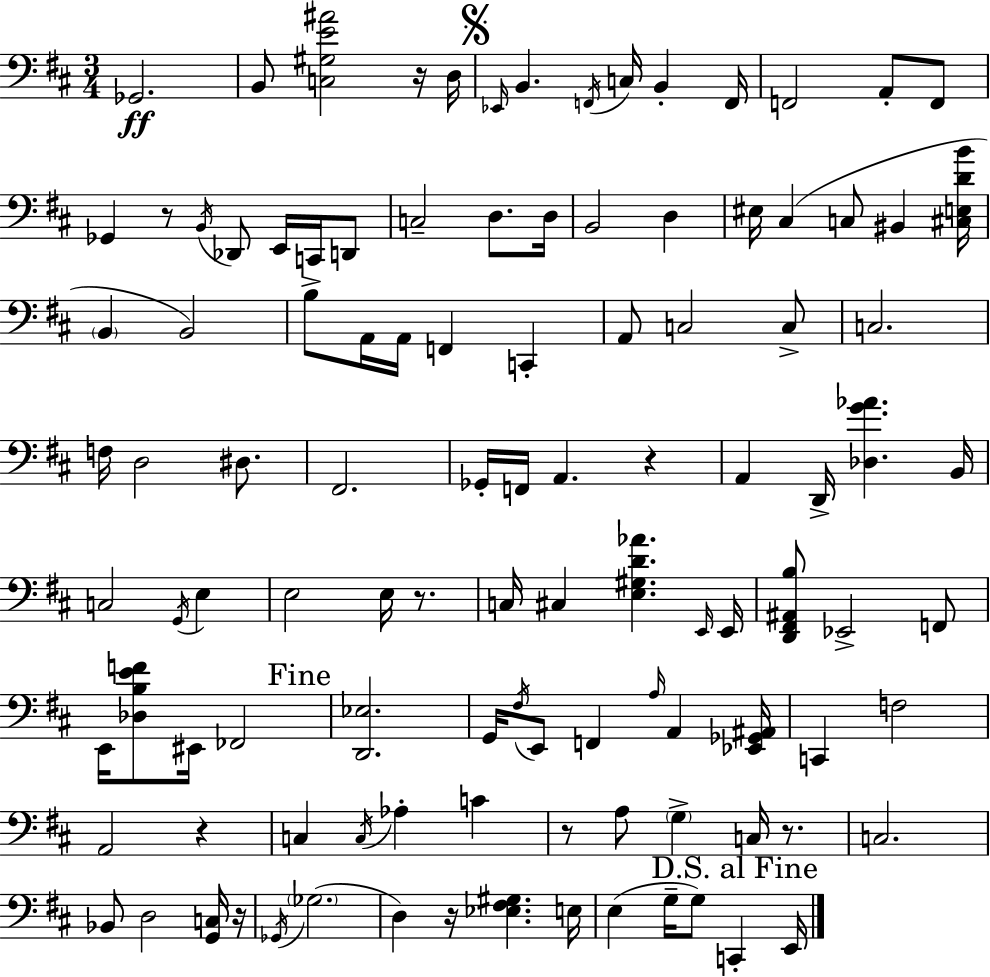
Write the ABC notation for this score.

X:1
T:
M:3/4
L:1/8
K:D clef=bass
!ff!_G,,6 | B,, [=C,^G,E^A]4 z/2 D,/2 !segno!| {_E,,/2} B,,3 {/=F,,/2} =C,/2 .B,,2 =F,,/2 | =F,,4 .A,, =F,, |
_G,,2 z {/B,,/2} _D,, E,,/2 =C,,/2 =D,, | !tenuto!=C,4 D,3/2 D,/2 | B,,4 D,2 | ^E,/2 (C,2 =C, ^B,,2 [^C,=E,D=B]/2 |
B,,2 B,,4) | !accent!B, A,,/2 A,,/2 =F,,2 .=C,,2 | A,, =C,4 !accent!=C, | =C,6 |
=F,/2 D,4 ^D,3/2 | F,,6 | ._G,,/2 =F,,/2 A,,3 z2 | A,,2 !accent!D,,/2 [_D,G_A]3 B,,/2 |
=C,4 {/G,,/2} E,2 | E,4 E,/2 z3/2 | =C,/2 ^C,2 [E,^G,D_A]3 {E,,/2} E,,/2 | [D,,F,,^A,,B,] !accent!_E,,4 =F,, |
E,,/2 [_D,B,E=F] ^E,,/2 _F,,4 "^Fine"| [D,,_E,]6 | G,,/2 {/F,/2} E,, =F,,2 {A,/2} A,,2 [_E,,_G,,^A,,]/2 | =C,,2 =F,4 |
A,,4 z2 | =C,2 {/=C,/2} ._A,2 =C2 | z A, !accent!G,2 =C,/2 z3/2 | =C,6 |
_B,, D,4 [G,,=C,]/2 z/2 | {/_G,,/2} (_G,6 | D,2) z/2 [_E,F,^G,]3 =E,/2 | (E,2 !tenuto!G,/2 G,) .=C,,2 E,,/2 "^D.S. al Fine"|]